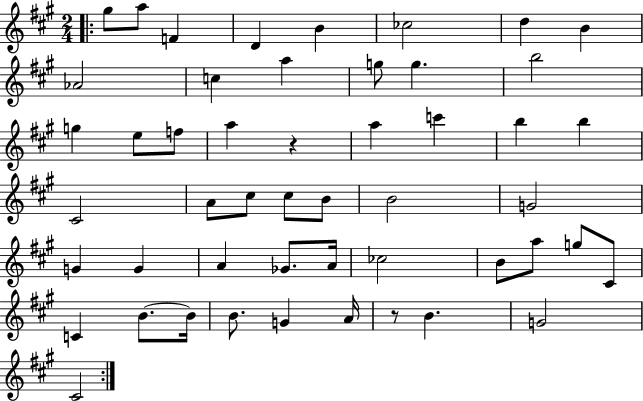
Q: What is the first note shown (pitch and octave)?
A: G#5